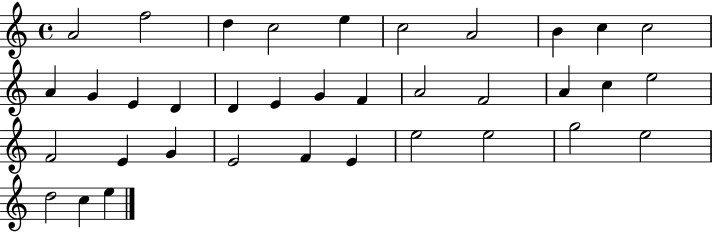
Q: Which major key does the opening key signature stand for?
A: C major